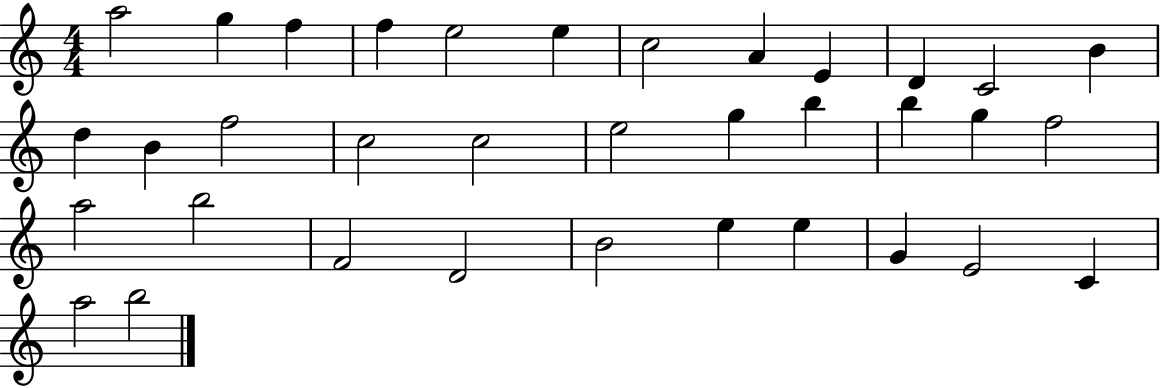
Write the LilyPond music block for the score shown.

{
  \clef treble
  \numericTimeSignature
  \time 4/4
  \key c \major
  a''2 g''4 f''4 | f''4 e''2 e''4 | c''2 a'4 e'4 | d'4 c'2 b'4 | \break d''4 b'4 f''2 | c''2 c''2 | e''2 g''4 b''4 | b''4 g''4 f''2 | \break a''2 b''2 | f'2 d'2 | b'2 e''4 e''4 | g'4 e'2 c'4 | \break a''2 b''2 | \bar "|."
}